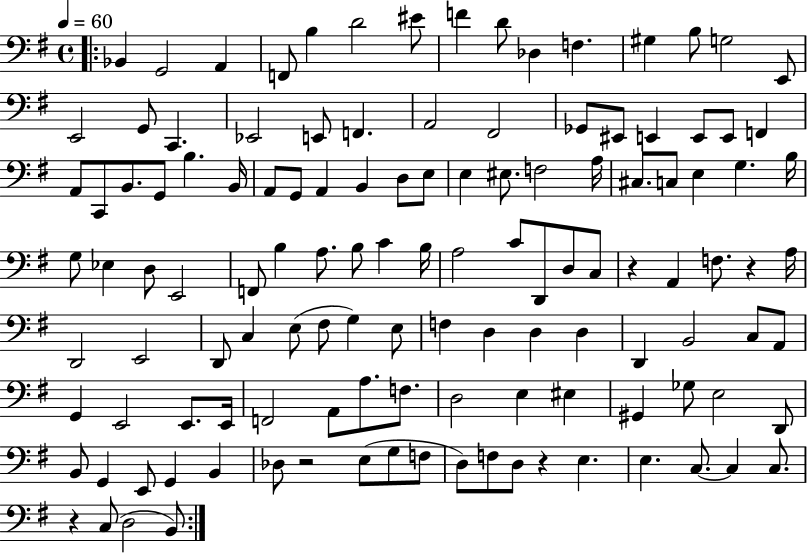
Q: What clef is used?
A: bass